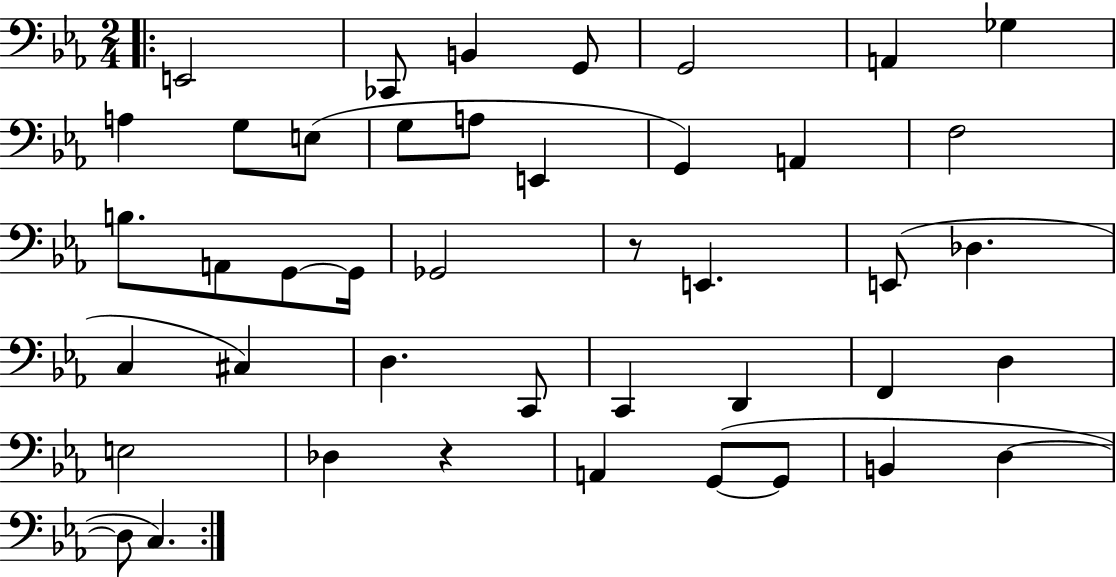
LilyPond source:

{
  \clef bass
  \numericTimeSignature
  \time 2/4
  \key ees \major
  \repeat volta 2 { \bar ".|:" e,2 | ces,8 b,4 g,8 | g,2 | a,4 ges4 | \break a4 g8 e8( | g8 a8 e,4 | g,4) a,4 | f2 | \break b8. a,8 g,8~ g,16 | ges,2 | r8 e,4. | e,8( des4. | \break c4 cis4) | d4. c,8 | c,4 d,4 | f,4 d4 | \break e2 | des4 r4 | a,4 g,8~( g,8 | b,4 d4~ | \break d8 c4.) | }
}